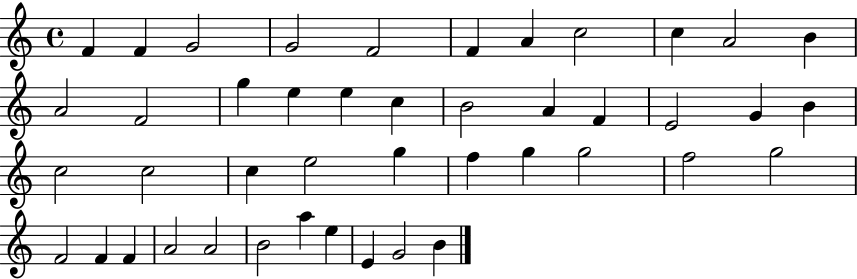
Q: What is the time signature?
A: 4/4